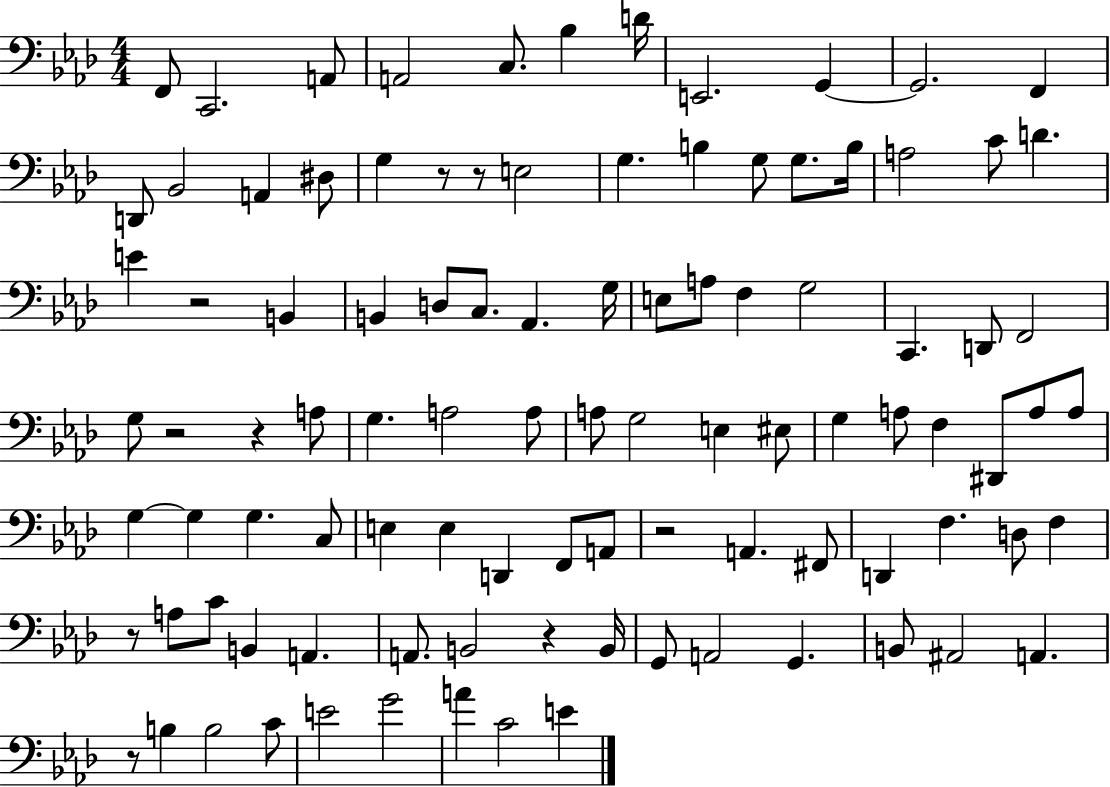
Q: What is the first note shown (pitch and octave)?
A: F2